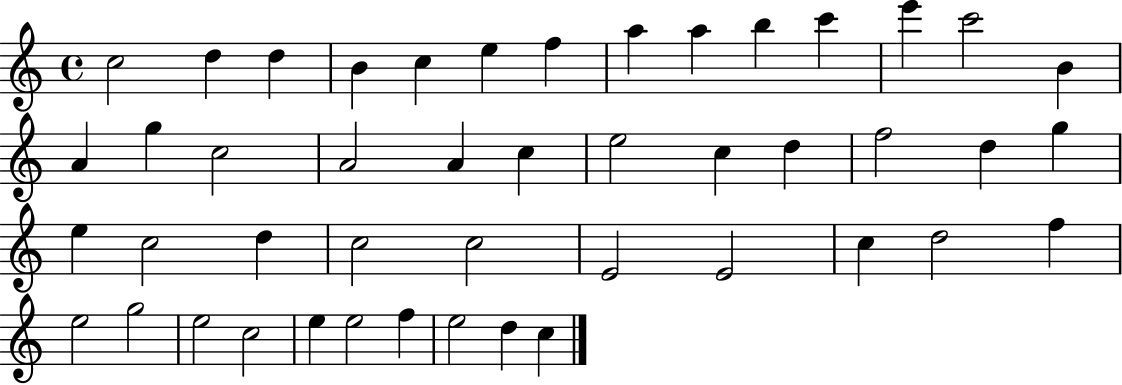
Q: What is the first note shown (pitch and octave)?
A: C5